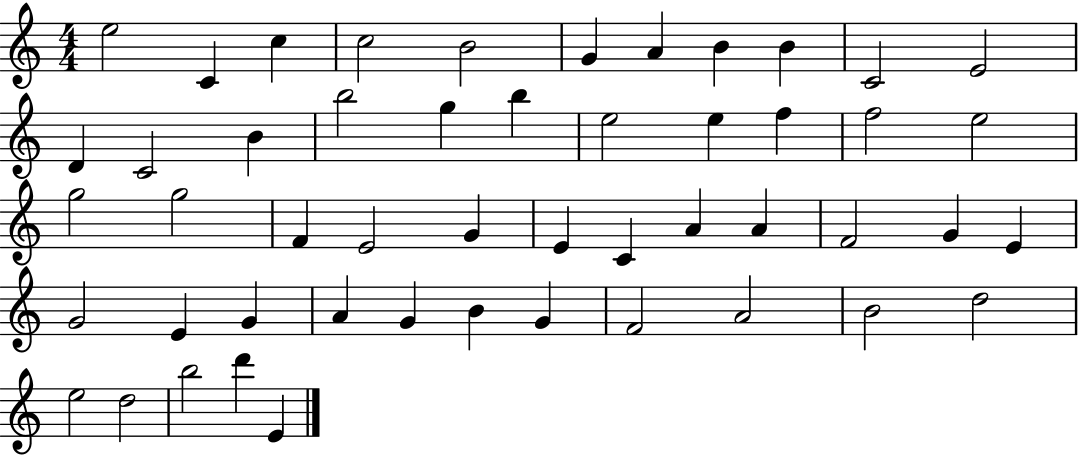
E5/h C4/q C5/q C5/h B4/h G4/q A4/q B4/q B4/q C4/h E4/h D4/q C4/h B4/q B5/h G5/q B5/q E5/h E5/q F5/q F5/h E5/h G5/h G5/h F4/q E4/h G4/q E4/q C4/q A4/q A4/q F4/h G4/q E4/q G4/h E4/q G4/q A4/q G4/q B4/q G4/q F4/h A4/h B4/h D5/h E5/h D5/h B5/h D6/q E4/q